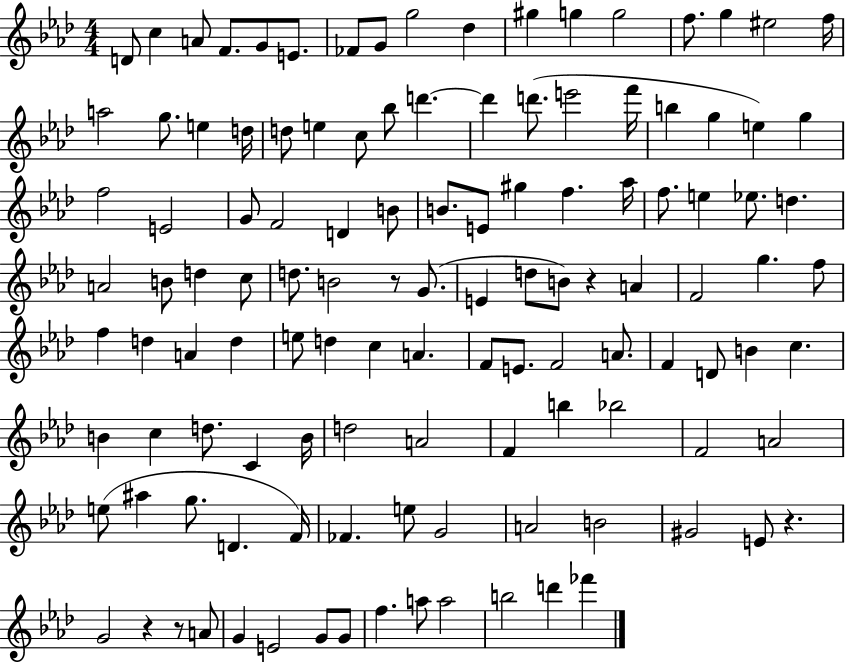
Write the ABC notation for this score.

X:1
T:
M:4/4
L:1/8
K:Ab
=D c2 =A F3/2 G =E3/2 | _F G g4 d2 | ^g2 =g2 =g4 | f3/2 g2 ^e4 f/2 |
=a4 g3/2 =e2 =d/2 | =d =e2 c b =d'3- | =d'2 (=d'3/2 =e'4 f'/2 | =b2 g2 =e2) g2 |
f4 =E4 | G F4 =D2 =B | =B3/2 =E ^g2 f3 a/2 | f3/2 =e2 _e3/2 =d3 |
=A4 =B =d2 c | =d3/2 =B4 z (G3/2 | =E2 =d =B) z2 =A2 | F4 g3 f |
f2 =d2 =A2 =d2 | =e =d2 c2 =A3 | F =E3/2 F4 =A3/2 | F2 =D =B2 c3 |
=B2 c2 =d3/2 C2 =B/2 | =d4 =A4 | F2 =b2 _b4 | F4 =A4 |
(=e ^a2 g3/2 =D3 F/2) | _F3 =e G4 | =A4 =B4 | ^G4 =E z3 |
G4 z2 z =A | G2 =E4 G G | f3 =a =a4 | =b4 =d'2 _f'2 |]